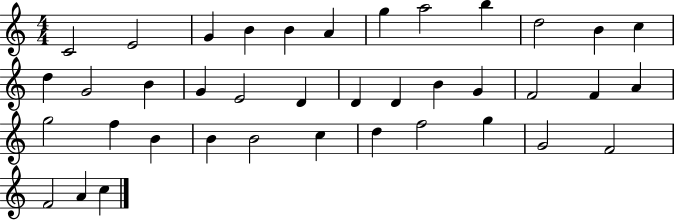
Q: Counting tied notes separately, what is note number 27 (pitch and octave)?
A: F5